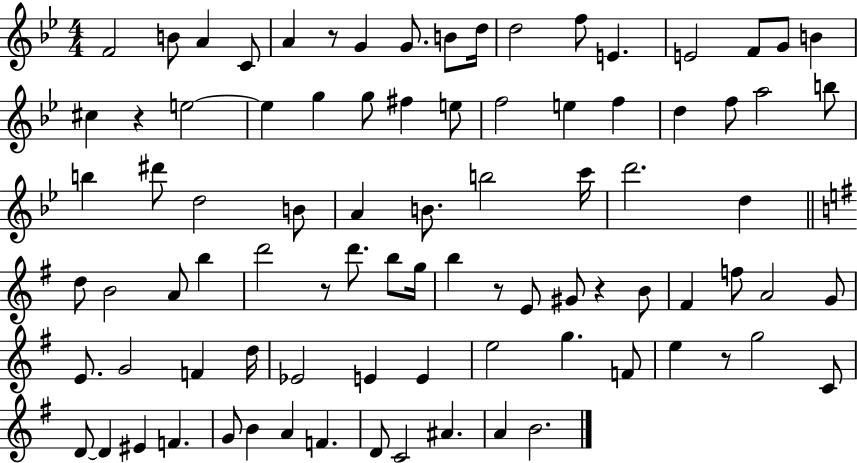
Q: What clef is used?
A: treble